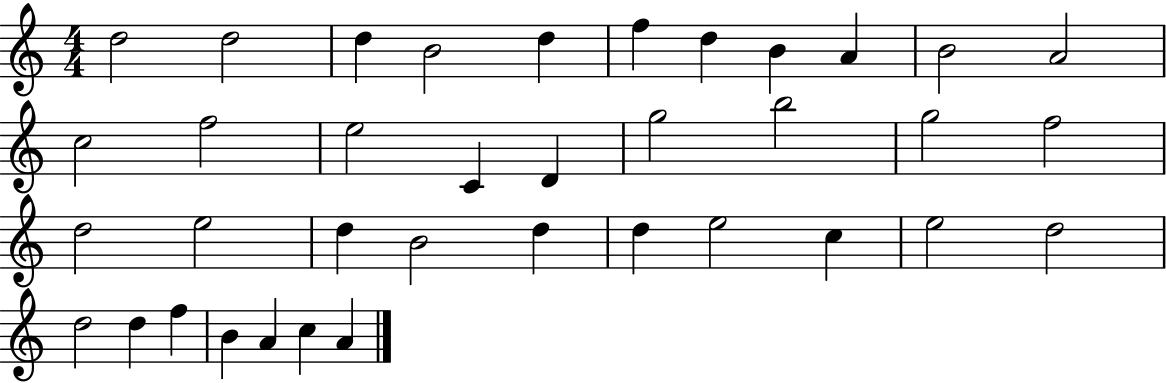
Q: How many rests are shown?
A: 0